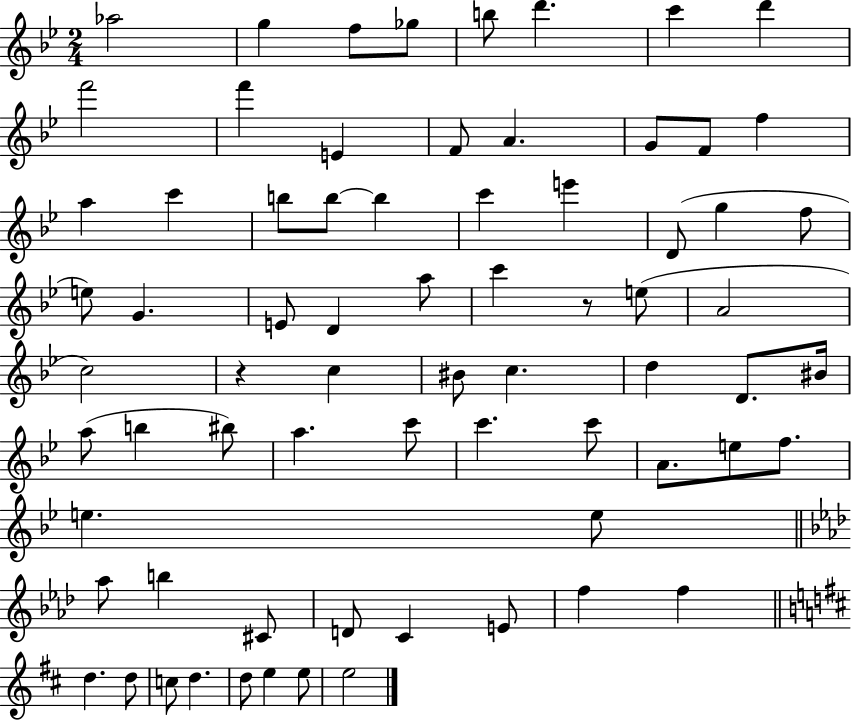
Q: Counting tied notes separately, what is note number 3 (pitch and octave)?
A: F5